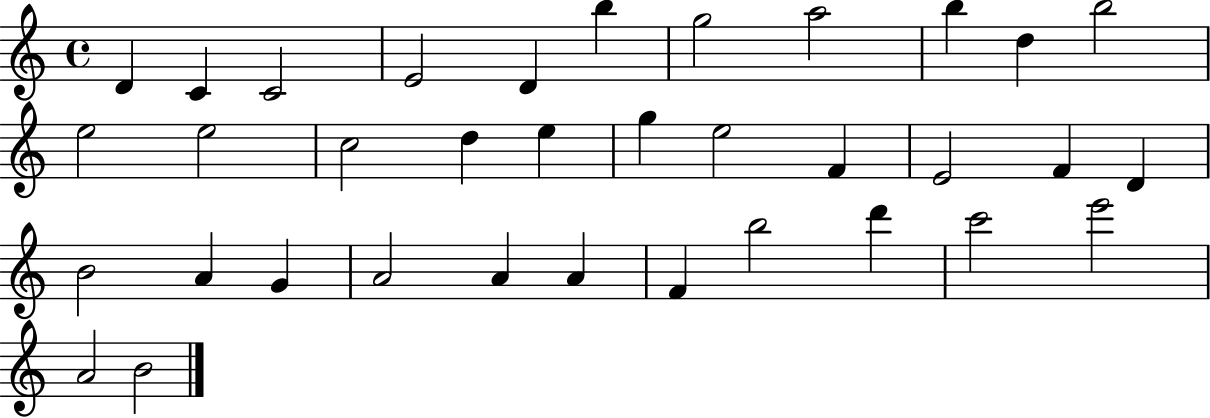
{
  \clef treble
  \time 4/4
  \defaultTimeSignature
  \key c \major
  d'4 c'4 c'2 | e'2 d'4 b''4 | g''2 a''2 | b''4 d''4 b''2 | \break e''2 e''2 | c''2 d''4 e''4 | g''4 e''2 f'4 | e'2 f'4 d'4 | \break b'2 a'4 g'4 | a'2 a'4 a'4 | f'4 b''2 d'''4 | c'''2 e'''2 | \break a'2 b'2 | \bar "|."
}